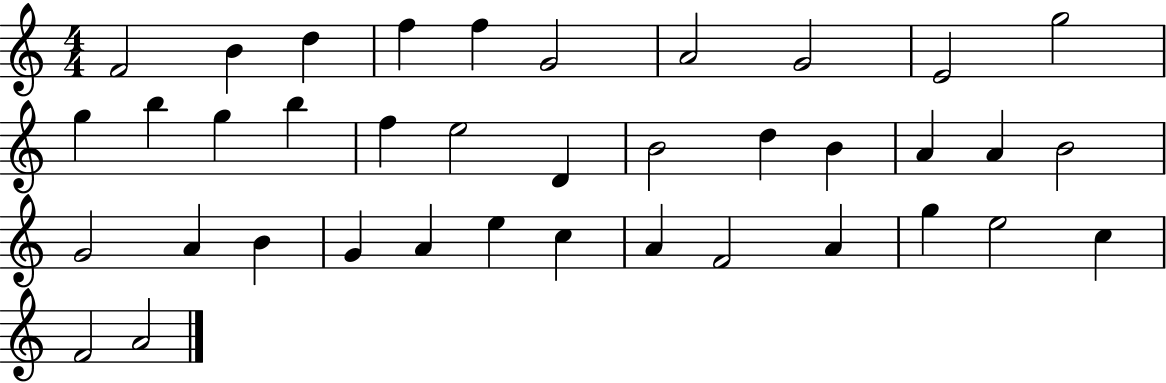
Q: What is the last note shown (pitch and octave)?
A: A4